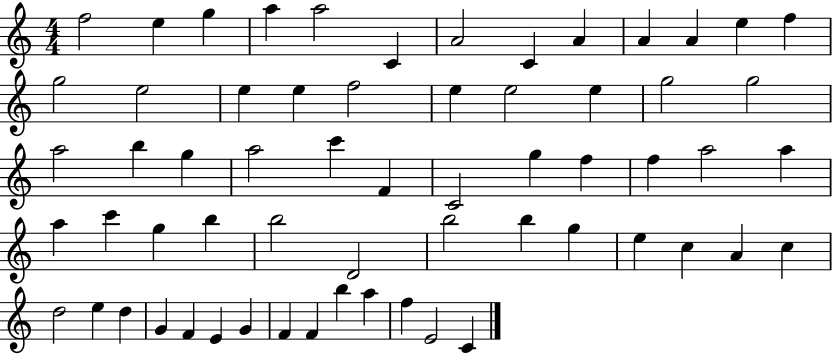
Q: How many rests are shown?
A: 0